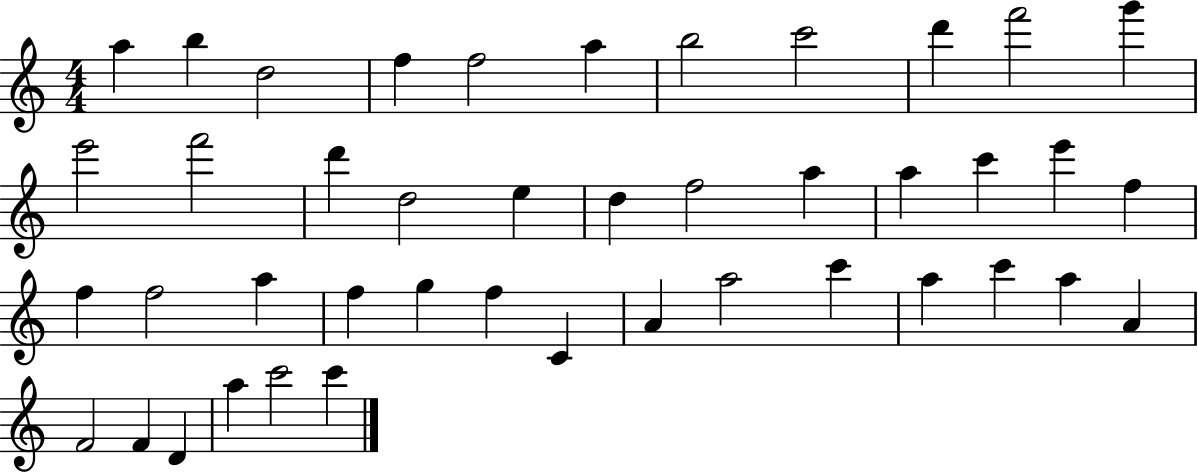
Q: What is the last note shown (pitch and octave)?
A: C6